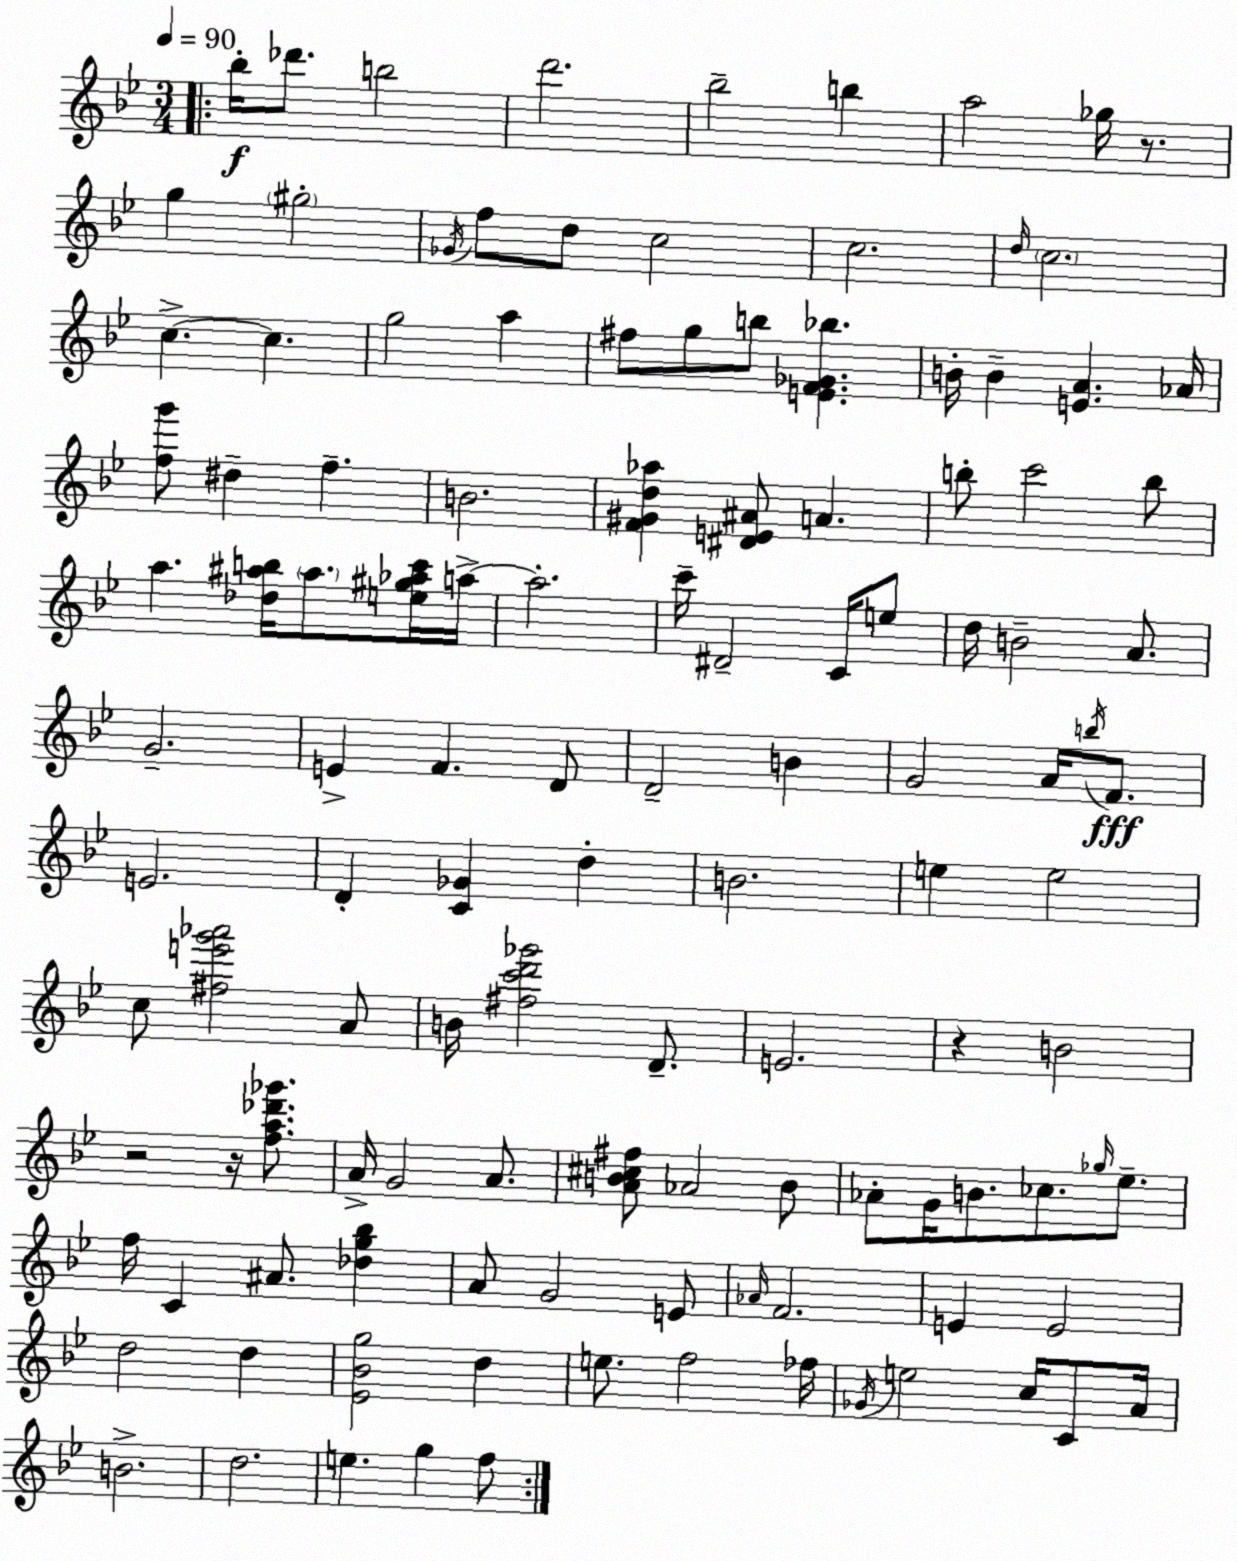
X:1
T:
M:3/4
L:1/8
Q:1/4=90
K:Bb
|: !f!.b/2 _d'3/2 =b4 | d'6 | !tenuto!b4 =b2 | a4 _g/2 z3/2 |
g2 .^g4 | {/_G/2} f d c4 | c6 | {d/2} c6 |
!accent!c3- c3 | g4 a2 | ^f g =b [=E=F_G_b]3 | .=B/2 !tenuto!=B2 [=EA]3 _A/2 |
[fg'] !tenuto!^d2 !tenuto!f3 | =B6 | [F^Gd_a]2 [^D=E^A] =A3 | .=b c'4 =b |
a3 [_d^a=b]/2 ^a3/2 [=e^g_ac']/2 !accent!=a/2- | .a6 | !tenuto!c'/2 !tenuto!^D4 C/2 =e | d/2 !tenuto!=B4 A3/2 |
!tenuto!G6 | !accent!=E2 F3 D | !tenuto!D4 =B2 | G4 A/2 {/=b/2} !fff!F3/2 |
=E6 | .D2 [C_G]2 .d2 | =B6 | =e2 =e4 |
c [^f=e'g'_a']4 =A | =B/2 [^fc'd'_g']4 !tenuto!D3/2 | =E6 | z2 =B4 |
z4 z/2 [fa_d'_g']3/2 | !accent!A/2 G4 A3/2 | [A=B^c^f] _A4 =B | ._A G/2 =B3/2 _c3/2 {_g/2} !tenuto!e3/2 |
f/2 C2 ^A3/2 [_dgb]2 | A G4 =E | {_A/2} F6 | =E2 =E4 |
d4 d2 | [EBg]4 d2 | =e3/2 f4 _f/2 | {/_G/2} =e4 c/2 C A/2 |
!accent!=B6 | d6 | =e3 g2 f :|